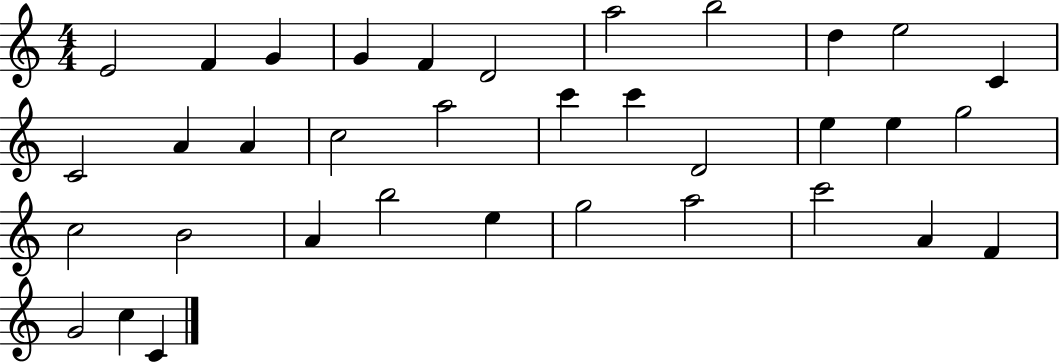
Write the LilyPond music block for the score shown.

{
  \clef treble
  \numericTimeSignature
  \time 4/4
  \key c \major
  e'2 f'4 g'4 | g'4 f'4 d'2 | a''2 b''2 | d''4 e''2 c'4 | \break c'2 a'4 a'4 | c''2 a''2 | c'''4 c'''4 d'2 | e''4 e''4 g''2 | \break c''2 b'2 | a'4 b''2 e''4 | g''2 a''2 | c'''2 a'4 f'4 | \break g'2 c''4 c'4 | \bar "|."
}